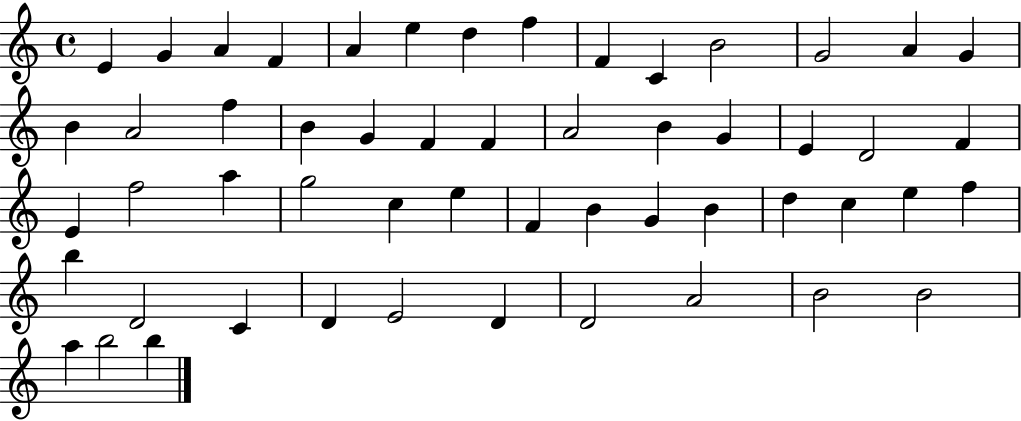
{
  \clef treble
  \time 4/4
  \defaultTimeSignature
  \key c \major
  e'4 g'4 a'4 f'4 | a'4 e''4 d''4 f''4 | f'4 c'4 b'2 | g'2 a'4 g'4 | \break b'4 a'2 f''4 | b'4 g'4 f'4 f'4 | a'2 b'4 g'4 | e'4 d'2 f'4 | \break e'4 f''2 a''4 | g''2 c''4 e''4 | f'4 b'4 g'4 b'4 | d''4 c''4 e''4 f''4 | \break b''4 d'2 c'4 | d'4 e'2 d'4 | d'2 a'2 | b'2 b'2 | \break a''4 b''2 b''4 | \bar "|."
}